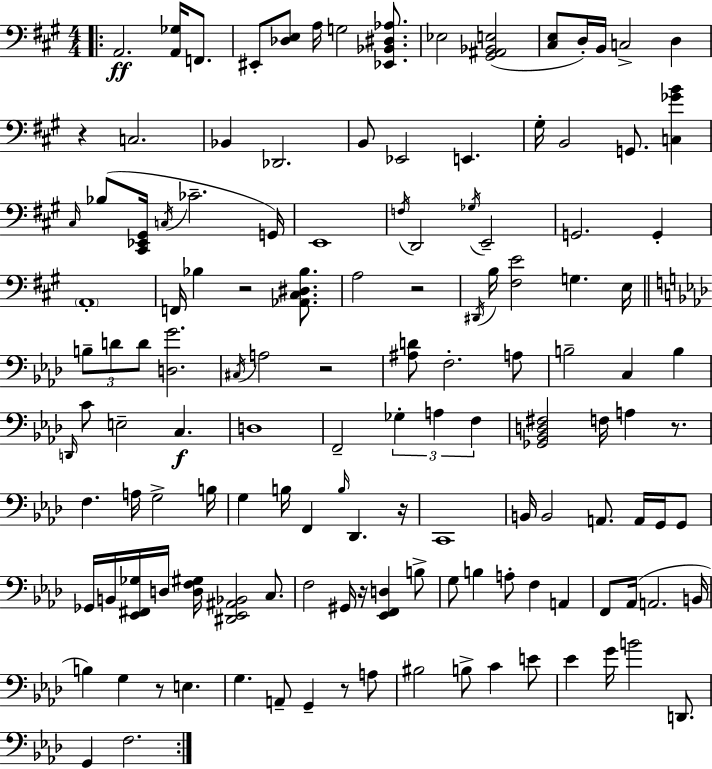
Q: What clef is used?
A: bass